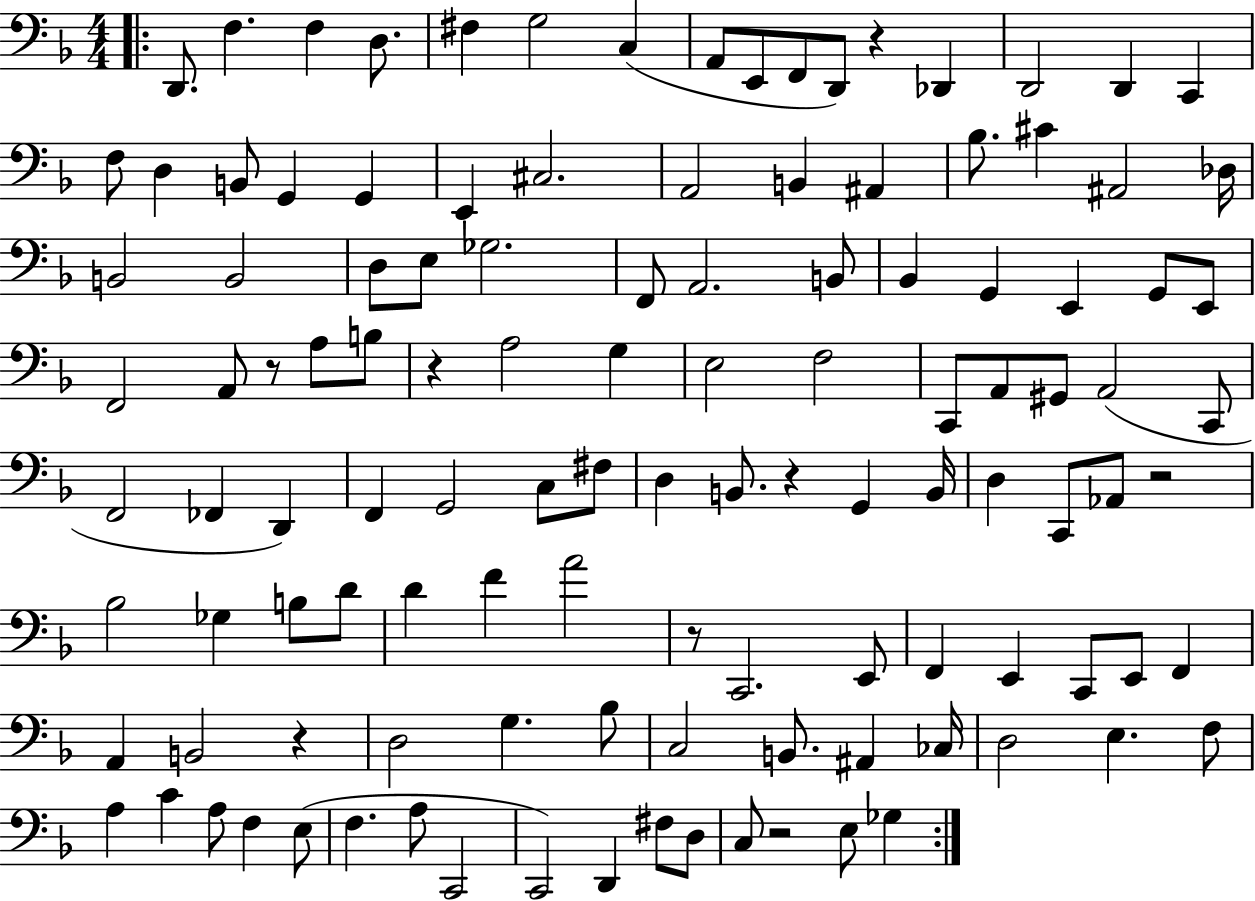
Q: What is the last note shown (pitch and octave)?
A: Gb3